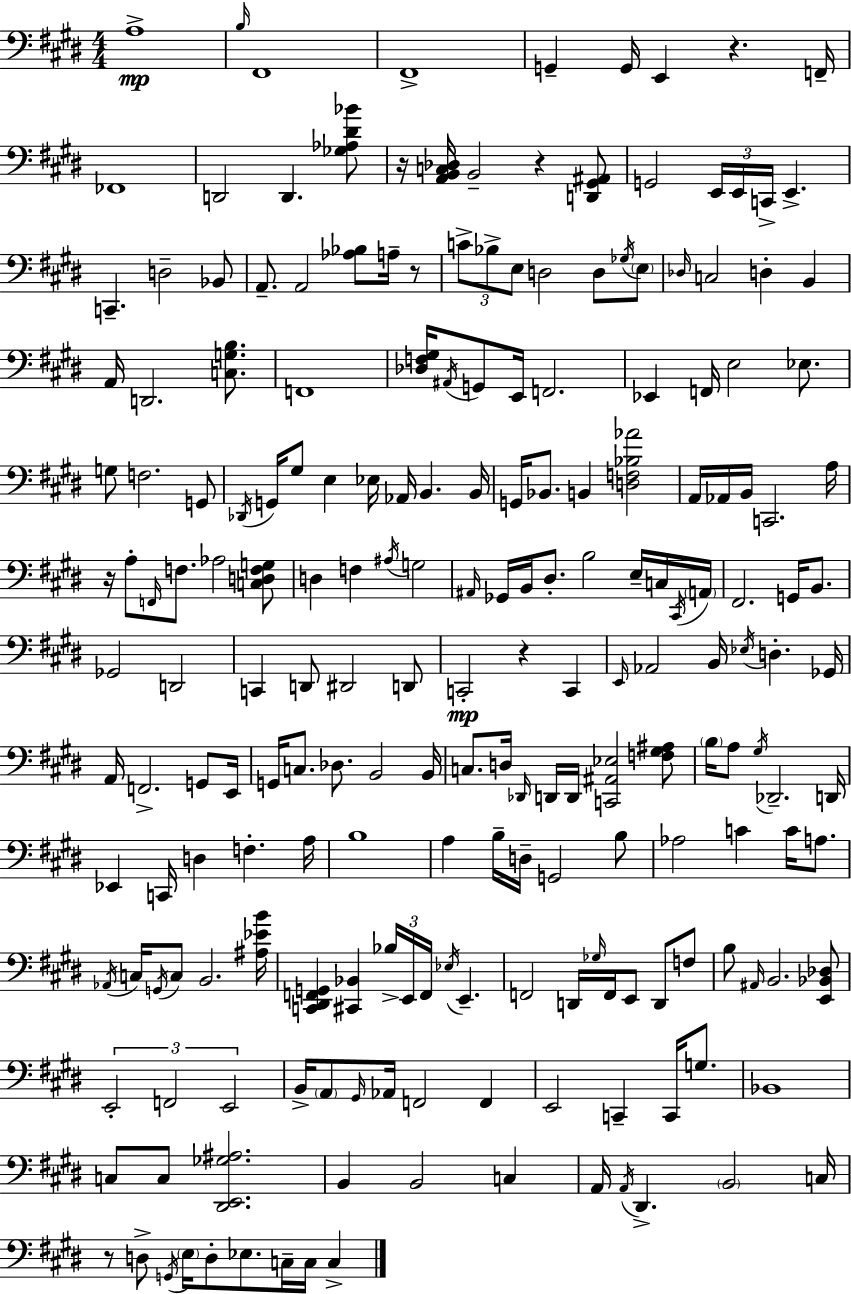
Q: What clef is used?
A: bass